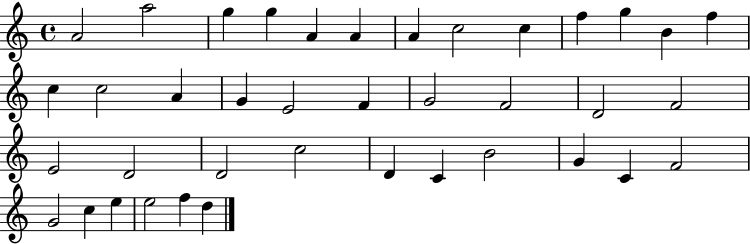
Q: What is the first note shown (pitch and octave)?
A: A4